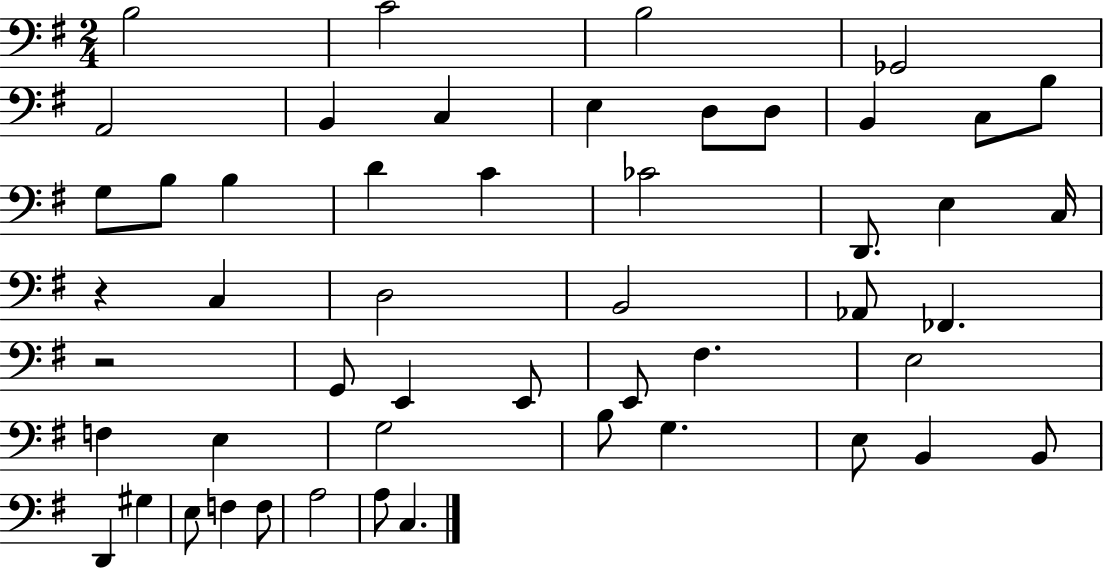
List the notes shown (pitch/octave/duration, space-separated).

B3/h C4/h B3/h Gb2/h A2/h B2/q C3/q E3/q D3/e D3/e B2/q C3/e B3/e G3/e B3/e B3/q D4/q C4/q Cb4/h D2/e. E3/q C3/s R/q C3/q D3/h B2/h Ab2/e Fb2/q. R/h G2/e E2/q E2/e E2/e F#3/q. E3/h F3/q E3/q G3/h B3/e G3/q. E3/e B2/q B2/e D2/q G#3/q E3/e F3/q F3/e A3/h A3/e C3/q.